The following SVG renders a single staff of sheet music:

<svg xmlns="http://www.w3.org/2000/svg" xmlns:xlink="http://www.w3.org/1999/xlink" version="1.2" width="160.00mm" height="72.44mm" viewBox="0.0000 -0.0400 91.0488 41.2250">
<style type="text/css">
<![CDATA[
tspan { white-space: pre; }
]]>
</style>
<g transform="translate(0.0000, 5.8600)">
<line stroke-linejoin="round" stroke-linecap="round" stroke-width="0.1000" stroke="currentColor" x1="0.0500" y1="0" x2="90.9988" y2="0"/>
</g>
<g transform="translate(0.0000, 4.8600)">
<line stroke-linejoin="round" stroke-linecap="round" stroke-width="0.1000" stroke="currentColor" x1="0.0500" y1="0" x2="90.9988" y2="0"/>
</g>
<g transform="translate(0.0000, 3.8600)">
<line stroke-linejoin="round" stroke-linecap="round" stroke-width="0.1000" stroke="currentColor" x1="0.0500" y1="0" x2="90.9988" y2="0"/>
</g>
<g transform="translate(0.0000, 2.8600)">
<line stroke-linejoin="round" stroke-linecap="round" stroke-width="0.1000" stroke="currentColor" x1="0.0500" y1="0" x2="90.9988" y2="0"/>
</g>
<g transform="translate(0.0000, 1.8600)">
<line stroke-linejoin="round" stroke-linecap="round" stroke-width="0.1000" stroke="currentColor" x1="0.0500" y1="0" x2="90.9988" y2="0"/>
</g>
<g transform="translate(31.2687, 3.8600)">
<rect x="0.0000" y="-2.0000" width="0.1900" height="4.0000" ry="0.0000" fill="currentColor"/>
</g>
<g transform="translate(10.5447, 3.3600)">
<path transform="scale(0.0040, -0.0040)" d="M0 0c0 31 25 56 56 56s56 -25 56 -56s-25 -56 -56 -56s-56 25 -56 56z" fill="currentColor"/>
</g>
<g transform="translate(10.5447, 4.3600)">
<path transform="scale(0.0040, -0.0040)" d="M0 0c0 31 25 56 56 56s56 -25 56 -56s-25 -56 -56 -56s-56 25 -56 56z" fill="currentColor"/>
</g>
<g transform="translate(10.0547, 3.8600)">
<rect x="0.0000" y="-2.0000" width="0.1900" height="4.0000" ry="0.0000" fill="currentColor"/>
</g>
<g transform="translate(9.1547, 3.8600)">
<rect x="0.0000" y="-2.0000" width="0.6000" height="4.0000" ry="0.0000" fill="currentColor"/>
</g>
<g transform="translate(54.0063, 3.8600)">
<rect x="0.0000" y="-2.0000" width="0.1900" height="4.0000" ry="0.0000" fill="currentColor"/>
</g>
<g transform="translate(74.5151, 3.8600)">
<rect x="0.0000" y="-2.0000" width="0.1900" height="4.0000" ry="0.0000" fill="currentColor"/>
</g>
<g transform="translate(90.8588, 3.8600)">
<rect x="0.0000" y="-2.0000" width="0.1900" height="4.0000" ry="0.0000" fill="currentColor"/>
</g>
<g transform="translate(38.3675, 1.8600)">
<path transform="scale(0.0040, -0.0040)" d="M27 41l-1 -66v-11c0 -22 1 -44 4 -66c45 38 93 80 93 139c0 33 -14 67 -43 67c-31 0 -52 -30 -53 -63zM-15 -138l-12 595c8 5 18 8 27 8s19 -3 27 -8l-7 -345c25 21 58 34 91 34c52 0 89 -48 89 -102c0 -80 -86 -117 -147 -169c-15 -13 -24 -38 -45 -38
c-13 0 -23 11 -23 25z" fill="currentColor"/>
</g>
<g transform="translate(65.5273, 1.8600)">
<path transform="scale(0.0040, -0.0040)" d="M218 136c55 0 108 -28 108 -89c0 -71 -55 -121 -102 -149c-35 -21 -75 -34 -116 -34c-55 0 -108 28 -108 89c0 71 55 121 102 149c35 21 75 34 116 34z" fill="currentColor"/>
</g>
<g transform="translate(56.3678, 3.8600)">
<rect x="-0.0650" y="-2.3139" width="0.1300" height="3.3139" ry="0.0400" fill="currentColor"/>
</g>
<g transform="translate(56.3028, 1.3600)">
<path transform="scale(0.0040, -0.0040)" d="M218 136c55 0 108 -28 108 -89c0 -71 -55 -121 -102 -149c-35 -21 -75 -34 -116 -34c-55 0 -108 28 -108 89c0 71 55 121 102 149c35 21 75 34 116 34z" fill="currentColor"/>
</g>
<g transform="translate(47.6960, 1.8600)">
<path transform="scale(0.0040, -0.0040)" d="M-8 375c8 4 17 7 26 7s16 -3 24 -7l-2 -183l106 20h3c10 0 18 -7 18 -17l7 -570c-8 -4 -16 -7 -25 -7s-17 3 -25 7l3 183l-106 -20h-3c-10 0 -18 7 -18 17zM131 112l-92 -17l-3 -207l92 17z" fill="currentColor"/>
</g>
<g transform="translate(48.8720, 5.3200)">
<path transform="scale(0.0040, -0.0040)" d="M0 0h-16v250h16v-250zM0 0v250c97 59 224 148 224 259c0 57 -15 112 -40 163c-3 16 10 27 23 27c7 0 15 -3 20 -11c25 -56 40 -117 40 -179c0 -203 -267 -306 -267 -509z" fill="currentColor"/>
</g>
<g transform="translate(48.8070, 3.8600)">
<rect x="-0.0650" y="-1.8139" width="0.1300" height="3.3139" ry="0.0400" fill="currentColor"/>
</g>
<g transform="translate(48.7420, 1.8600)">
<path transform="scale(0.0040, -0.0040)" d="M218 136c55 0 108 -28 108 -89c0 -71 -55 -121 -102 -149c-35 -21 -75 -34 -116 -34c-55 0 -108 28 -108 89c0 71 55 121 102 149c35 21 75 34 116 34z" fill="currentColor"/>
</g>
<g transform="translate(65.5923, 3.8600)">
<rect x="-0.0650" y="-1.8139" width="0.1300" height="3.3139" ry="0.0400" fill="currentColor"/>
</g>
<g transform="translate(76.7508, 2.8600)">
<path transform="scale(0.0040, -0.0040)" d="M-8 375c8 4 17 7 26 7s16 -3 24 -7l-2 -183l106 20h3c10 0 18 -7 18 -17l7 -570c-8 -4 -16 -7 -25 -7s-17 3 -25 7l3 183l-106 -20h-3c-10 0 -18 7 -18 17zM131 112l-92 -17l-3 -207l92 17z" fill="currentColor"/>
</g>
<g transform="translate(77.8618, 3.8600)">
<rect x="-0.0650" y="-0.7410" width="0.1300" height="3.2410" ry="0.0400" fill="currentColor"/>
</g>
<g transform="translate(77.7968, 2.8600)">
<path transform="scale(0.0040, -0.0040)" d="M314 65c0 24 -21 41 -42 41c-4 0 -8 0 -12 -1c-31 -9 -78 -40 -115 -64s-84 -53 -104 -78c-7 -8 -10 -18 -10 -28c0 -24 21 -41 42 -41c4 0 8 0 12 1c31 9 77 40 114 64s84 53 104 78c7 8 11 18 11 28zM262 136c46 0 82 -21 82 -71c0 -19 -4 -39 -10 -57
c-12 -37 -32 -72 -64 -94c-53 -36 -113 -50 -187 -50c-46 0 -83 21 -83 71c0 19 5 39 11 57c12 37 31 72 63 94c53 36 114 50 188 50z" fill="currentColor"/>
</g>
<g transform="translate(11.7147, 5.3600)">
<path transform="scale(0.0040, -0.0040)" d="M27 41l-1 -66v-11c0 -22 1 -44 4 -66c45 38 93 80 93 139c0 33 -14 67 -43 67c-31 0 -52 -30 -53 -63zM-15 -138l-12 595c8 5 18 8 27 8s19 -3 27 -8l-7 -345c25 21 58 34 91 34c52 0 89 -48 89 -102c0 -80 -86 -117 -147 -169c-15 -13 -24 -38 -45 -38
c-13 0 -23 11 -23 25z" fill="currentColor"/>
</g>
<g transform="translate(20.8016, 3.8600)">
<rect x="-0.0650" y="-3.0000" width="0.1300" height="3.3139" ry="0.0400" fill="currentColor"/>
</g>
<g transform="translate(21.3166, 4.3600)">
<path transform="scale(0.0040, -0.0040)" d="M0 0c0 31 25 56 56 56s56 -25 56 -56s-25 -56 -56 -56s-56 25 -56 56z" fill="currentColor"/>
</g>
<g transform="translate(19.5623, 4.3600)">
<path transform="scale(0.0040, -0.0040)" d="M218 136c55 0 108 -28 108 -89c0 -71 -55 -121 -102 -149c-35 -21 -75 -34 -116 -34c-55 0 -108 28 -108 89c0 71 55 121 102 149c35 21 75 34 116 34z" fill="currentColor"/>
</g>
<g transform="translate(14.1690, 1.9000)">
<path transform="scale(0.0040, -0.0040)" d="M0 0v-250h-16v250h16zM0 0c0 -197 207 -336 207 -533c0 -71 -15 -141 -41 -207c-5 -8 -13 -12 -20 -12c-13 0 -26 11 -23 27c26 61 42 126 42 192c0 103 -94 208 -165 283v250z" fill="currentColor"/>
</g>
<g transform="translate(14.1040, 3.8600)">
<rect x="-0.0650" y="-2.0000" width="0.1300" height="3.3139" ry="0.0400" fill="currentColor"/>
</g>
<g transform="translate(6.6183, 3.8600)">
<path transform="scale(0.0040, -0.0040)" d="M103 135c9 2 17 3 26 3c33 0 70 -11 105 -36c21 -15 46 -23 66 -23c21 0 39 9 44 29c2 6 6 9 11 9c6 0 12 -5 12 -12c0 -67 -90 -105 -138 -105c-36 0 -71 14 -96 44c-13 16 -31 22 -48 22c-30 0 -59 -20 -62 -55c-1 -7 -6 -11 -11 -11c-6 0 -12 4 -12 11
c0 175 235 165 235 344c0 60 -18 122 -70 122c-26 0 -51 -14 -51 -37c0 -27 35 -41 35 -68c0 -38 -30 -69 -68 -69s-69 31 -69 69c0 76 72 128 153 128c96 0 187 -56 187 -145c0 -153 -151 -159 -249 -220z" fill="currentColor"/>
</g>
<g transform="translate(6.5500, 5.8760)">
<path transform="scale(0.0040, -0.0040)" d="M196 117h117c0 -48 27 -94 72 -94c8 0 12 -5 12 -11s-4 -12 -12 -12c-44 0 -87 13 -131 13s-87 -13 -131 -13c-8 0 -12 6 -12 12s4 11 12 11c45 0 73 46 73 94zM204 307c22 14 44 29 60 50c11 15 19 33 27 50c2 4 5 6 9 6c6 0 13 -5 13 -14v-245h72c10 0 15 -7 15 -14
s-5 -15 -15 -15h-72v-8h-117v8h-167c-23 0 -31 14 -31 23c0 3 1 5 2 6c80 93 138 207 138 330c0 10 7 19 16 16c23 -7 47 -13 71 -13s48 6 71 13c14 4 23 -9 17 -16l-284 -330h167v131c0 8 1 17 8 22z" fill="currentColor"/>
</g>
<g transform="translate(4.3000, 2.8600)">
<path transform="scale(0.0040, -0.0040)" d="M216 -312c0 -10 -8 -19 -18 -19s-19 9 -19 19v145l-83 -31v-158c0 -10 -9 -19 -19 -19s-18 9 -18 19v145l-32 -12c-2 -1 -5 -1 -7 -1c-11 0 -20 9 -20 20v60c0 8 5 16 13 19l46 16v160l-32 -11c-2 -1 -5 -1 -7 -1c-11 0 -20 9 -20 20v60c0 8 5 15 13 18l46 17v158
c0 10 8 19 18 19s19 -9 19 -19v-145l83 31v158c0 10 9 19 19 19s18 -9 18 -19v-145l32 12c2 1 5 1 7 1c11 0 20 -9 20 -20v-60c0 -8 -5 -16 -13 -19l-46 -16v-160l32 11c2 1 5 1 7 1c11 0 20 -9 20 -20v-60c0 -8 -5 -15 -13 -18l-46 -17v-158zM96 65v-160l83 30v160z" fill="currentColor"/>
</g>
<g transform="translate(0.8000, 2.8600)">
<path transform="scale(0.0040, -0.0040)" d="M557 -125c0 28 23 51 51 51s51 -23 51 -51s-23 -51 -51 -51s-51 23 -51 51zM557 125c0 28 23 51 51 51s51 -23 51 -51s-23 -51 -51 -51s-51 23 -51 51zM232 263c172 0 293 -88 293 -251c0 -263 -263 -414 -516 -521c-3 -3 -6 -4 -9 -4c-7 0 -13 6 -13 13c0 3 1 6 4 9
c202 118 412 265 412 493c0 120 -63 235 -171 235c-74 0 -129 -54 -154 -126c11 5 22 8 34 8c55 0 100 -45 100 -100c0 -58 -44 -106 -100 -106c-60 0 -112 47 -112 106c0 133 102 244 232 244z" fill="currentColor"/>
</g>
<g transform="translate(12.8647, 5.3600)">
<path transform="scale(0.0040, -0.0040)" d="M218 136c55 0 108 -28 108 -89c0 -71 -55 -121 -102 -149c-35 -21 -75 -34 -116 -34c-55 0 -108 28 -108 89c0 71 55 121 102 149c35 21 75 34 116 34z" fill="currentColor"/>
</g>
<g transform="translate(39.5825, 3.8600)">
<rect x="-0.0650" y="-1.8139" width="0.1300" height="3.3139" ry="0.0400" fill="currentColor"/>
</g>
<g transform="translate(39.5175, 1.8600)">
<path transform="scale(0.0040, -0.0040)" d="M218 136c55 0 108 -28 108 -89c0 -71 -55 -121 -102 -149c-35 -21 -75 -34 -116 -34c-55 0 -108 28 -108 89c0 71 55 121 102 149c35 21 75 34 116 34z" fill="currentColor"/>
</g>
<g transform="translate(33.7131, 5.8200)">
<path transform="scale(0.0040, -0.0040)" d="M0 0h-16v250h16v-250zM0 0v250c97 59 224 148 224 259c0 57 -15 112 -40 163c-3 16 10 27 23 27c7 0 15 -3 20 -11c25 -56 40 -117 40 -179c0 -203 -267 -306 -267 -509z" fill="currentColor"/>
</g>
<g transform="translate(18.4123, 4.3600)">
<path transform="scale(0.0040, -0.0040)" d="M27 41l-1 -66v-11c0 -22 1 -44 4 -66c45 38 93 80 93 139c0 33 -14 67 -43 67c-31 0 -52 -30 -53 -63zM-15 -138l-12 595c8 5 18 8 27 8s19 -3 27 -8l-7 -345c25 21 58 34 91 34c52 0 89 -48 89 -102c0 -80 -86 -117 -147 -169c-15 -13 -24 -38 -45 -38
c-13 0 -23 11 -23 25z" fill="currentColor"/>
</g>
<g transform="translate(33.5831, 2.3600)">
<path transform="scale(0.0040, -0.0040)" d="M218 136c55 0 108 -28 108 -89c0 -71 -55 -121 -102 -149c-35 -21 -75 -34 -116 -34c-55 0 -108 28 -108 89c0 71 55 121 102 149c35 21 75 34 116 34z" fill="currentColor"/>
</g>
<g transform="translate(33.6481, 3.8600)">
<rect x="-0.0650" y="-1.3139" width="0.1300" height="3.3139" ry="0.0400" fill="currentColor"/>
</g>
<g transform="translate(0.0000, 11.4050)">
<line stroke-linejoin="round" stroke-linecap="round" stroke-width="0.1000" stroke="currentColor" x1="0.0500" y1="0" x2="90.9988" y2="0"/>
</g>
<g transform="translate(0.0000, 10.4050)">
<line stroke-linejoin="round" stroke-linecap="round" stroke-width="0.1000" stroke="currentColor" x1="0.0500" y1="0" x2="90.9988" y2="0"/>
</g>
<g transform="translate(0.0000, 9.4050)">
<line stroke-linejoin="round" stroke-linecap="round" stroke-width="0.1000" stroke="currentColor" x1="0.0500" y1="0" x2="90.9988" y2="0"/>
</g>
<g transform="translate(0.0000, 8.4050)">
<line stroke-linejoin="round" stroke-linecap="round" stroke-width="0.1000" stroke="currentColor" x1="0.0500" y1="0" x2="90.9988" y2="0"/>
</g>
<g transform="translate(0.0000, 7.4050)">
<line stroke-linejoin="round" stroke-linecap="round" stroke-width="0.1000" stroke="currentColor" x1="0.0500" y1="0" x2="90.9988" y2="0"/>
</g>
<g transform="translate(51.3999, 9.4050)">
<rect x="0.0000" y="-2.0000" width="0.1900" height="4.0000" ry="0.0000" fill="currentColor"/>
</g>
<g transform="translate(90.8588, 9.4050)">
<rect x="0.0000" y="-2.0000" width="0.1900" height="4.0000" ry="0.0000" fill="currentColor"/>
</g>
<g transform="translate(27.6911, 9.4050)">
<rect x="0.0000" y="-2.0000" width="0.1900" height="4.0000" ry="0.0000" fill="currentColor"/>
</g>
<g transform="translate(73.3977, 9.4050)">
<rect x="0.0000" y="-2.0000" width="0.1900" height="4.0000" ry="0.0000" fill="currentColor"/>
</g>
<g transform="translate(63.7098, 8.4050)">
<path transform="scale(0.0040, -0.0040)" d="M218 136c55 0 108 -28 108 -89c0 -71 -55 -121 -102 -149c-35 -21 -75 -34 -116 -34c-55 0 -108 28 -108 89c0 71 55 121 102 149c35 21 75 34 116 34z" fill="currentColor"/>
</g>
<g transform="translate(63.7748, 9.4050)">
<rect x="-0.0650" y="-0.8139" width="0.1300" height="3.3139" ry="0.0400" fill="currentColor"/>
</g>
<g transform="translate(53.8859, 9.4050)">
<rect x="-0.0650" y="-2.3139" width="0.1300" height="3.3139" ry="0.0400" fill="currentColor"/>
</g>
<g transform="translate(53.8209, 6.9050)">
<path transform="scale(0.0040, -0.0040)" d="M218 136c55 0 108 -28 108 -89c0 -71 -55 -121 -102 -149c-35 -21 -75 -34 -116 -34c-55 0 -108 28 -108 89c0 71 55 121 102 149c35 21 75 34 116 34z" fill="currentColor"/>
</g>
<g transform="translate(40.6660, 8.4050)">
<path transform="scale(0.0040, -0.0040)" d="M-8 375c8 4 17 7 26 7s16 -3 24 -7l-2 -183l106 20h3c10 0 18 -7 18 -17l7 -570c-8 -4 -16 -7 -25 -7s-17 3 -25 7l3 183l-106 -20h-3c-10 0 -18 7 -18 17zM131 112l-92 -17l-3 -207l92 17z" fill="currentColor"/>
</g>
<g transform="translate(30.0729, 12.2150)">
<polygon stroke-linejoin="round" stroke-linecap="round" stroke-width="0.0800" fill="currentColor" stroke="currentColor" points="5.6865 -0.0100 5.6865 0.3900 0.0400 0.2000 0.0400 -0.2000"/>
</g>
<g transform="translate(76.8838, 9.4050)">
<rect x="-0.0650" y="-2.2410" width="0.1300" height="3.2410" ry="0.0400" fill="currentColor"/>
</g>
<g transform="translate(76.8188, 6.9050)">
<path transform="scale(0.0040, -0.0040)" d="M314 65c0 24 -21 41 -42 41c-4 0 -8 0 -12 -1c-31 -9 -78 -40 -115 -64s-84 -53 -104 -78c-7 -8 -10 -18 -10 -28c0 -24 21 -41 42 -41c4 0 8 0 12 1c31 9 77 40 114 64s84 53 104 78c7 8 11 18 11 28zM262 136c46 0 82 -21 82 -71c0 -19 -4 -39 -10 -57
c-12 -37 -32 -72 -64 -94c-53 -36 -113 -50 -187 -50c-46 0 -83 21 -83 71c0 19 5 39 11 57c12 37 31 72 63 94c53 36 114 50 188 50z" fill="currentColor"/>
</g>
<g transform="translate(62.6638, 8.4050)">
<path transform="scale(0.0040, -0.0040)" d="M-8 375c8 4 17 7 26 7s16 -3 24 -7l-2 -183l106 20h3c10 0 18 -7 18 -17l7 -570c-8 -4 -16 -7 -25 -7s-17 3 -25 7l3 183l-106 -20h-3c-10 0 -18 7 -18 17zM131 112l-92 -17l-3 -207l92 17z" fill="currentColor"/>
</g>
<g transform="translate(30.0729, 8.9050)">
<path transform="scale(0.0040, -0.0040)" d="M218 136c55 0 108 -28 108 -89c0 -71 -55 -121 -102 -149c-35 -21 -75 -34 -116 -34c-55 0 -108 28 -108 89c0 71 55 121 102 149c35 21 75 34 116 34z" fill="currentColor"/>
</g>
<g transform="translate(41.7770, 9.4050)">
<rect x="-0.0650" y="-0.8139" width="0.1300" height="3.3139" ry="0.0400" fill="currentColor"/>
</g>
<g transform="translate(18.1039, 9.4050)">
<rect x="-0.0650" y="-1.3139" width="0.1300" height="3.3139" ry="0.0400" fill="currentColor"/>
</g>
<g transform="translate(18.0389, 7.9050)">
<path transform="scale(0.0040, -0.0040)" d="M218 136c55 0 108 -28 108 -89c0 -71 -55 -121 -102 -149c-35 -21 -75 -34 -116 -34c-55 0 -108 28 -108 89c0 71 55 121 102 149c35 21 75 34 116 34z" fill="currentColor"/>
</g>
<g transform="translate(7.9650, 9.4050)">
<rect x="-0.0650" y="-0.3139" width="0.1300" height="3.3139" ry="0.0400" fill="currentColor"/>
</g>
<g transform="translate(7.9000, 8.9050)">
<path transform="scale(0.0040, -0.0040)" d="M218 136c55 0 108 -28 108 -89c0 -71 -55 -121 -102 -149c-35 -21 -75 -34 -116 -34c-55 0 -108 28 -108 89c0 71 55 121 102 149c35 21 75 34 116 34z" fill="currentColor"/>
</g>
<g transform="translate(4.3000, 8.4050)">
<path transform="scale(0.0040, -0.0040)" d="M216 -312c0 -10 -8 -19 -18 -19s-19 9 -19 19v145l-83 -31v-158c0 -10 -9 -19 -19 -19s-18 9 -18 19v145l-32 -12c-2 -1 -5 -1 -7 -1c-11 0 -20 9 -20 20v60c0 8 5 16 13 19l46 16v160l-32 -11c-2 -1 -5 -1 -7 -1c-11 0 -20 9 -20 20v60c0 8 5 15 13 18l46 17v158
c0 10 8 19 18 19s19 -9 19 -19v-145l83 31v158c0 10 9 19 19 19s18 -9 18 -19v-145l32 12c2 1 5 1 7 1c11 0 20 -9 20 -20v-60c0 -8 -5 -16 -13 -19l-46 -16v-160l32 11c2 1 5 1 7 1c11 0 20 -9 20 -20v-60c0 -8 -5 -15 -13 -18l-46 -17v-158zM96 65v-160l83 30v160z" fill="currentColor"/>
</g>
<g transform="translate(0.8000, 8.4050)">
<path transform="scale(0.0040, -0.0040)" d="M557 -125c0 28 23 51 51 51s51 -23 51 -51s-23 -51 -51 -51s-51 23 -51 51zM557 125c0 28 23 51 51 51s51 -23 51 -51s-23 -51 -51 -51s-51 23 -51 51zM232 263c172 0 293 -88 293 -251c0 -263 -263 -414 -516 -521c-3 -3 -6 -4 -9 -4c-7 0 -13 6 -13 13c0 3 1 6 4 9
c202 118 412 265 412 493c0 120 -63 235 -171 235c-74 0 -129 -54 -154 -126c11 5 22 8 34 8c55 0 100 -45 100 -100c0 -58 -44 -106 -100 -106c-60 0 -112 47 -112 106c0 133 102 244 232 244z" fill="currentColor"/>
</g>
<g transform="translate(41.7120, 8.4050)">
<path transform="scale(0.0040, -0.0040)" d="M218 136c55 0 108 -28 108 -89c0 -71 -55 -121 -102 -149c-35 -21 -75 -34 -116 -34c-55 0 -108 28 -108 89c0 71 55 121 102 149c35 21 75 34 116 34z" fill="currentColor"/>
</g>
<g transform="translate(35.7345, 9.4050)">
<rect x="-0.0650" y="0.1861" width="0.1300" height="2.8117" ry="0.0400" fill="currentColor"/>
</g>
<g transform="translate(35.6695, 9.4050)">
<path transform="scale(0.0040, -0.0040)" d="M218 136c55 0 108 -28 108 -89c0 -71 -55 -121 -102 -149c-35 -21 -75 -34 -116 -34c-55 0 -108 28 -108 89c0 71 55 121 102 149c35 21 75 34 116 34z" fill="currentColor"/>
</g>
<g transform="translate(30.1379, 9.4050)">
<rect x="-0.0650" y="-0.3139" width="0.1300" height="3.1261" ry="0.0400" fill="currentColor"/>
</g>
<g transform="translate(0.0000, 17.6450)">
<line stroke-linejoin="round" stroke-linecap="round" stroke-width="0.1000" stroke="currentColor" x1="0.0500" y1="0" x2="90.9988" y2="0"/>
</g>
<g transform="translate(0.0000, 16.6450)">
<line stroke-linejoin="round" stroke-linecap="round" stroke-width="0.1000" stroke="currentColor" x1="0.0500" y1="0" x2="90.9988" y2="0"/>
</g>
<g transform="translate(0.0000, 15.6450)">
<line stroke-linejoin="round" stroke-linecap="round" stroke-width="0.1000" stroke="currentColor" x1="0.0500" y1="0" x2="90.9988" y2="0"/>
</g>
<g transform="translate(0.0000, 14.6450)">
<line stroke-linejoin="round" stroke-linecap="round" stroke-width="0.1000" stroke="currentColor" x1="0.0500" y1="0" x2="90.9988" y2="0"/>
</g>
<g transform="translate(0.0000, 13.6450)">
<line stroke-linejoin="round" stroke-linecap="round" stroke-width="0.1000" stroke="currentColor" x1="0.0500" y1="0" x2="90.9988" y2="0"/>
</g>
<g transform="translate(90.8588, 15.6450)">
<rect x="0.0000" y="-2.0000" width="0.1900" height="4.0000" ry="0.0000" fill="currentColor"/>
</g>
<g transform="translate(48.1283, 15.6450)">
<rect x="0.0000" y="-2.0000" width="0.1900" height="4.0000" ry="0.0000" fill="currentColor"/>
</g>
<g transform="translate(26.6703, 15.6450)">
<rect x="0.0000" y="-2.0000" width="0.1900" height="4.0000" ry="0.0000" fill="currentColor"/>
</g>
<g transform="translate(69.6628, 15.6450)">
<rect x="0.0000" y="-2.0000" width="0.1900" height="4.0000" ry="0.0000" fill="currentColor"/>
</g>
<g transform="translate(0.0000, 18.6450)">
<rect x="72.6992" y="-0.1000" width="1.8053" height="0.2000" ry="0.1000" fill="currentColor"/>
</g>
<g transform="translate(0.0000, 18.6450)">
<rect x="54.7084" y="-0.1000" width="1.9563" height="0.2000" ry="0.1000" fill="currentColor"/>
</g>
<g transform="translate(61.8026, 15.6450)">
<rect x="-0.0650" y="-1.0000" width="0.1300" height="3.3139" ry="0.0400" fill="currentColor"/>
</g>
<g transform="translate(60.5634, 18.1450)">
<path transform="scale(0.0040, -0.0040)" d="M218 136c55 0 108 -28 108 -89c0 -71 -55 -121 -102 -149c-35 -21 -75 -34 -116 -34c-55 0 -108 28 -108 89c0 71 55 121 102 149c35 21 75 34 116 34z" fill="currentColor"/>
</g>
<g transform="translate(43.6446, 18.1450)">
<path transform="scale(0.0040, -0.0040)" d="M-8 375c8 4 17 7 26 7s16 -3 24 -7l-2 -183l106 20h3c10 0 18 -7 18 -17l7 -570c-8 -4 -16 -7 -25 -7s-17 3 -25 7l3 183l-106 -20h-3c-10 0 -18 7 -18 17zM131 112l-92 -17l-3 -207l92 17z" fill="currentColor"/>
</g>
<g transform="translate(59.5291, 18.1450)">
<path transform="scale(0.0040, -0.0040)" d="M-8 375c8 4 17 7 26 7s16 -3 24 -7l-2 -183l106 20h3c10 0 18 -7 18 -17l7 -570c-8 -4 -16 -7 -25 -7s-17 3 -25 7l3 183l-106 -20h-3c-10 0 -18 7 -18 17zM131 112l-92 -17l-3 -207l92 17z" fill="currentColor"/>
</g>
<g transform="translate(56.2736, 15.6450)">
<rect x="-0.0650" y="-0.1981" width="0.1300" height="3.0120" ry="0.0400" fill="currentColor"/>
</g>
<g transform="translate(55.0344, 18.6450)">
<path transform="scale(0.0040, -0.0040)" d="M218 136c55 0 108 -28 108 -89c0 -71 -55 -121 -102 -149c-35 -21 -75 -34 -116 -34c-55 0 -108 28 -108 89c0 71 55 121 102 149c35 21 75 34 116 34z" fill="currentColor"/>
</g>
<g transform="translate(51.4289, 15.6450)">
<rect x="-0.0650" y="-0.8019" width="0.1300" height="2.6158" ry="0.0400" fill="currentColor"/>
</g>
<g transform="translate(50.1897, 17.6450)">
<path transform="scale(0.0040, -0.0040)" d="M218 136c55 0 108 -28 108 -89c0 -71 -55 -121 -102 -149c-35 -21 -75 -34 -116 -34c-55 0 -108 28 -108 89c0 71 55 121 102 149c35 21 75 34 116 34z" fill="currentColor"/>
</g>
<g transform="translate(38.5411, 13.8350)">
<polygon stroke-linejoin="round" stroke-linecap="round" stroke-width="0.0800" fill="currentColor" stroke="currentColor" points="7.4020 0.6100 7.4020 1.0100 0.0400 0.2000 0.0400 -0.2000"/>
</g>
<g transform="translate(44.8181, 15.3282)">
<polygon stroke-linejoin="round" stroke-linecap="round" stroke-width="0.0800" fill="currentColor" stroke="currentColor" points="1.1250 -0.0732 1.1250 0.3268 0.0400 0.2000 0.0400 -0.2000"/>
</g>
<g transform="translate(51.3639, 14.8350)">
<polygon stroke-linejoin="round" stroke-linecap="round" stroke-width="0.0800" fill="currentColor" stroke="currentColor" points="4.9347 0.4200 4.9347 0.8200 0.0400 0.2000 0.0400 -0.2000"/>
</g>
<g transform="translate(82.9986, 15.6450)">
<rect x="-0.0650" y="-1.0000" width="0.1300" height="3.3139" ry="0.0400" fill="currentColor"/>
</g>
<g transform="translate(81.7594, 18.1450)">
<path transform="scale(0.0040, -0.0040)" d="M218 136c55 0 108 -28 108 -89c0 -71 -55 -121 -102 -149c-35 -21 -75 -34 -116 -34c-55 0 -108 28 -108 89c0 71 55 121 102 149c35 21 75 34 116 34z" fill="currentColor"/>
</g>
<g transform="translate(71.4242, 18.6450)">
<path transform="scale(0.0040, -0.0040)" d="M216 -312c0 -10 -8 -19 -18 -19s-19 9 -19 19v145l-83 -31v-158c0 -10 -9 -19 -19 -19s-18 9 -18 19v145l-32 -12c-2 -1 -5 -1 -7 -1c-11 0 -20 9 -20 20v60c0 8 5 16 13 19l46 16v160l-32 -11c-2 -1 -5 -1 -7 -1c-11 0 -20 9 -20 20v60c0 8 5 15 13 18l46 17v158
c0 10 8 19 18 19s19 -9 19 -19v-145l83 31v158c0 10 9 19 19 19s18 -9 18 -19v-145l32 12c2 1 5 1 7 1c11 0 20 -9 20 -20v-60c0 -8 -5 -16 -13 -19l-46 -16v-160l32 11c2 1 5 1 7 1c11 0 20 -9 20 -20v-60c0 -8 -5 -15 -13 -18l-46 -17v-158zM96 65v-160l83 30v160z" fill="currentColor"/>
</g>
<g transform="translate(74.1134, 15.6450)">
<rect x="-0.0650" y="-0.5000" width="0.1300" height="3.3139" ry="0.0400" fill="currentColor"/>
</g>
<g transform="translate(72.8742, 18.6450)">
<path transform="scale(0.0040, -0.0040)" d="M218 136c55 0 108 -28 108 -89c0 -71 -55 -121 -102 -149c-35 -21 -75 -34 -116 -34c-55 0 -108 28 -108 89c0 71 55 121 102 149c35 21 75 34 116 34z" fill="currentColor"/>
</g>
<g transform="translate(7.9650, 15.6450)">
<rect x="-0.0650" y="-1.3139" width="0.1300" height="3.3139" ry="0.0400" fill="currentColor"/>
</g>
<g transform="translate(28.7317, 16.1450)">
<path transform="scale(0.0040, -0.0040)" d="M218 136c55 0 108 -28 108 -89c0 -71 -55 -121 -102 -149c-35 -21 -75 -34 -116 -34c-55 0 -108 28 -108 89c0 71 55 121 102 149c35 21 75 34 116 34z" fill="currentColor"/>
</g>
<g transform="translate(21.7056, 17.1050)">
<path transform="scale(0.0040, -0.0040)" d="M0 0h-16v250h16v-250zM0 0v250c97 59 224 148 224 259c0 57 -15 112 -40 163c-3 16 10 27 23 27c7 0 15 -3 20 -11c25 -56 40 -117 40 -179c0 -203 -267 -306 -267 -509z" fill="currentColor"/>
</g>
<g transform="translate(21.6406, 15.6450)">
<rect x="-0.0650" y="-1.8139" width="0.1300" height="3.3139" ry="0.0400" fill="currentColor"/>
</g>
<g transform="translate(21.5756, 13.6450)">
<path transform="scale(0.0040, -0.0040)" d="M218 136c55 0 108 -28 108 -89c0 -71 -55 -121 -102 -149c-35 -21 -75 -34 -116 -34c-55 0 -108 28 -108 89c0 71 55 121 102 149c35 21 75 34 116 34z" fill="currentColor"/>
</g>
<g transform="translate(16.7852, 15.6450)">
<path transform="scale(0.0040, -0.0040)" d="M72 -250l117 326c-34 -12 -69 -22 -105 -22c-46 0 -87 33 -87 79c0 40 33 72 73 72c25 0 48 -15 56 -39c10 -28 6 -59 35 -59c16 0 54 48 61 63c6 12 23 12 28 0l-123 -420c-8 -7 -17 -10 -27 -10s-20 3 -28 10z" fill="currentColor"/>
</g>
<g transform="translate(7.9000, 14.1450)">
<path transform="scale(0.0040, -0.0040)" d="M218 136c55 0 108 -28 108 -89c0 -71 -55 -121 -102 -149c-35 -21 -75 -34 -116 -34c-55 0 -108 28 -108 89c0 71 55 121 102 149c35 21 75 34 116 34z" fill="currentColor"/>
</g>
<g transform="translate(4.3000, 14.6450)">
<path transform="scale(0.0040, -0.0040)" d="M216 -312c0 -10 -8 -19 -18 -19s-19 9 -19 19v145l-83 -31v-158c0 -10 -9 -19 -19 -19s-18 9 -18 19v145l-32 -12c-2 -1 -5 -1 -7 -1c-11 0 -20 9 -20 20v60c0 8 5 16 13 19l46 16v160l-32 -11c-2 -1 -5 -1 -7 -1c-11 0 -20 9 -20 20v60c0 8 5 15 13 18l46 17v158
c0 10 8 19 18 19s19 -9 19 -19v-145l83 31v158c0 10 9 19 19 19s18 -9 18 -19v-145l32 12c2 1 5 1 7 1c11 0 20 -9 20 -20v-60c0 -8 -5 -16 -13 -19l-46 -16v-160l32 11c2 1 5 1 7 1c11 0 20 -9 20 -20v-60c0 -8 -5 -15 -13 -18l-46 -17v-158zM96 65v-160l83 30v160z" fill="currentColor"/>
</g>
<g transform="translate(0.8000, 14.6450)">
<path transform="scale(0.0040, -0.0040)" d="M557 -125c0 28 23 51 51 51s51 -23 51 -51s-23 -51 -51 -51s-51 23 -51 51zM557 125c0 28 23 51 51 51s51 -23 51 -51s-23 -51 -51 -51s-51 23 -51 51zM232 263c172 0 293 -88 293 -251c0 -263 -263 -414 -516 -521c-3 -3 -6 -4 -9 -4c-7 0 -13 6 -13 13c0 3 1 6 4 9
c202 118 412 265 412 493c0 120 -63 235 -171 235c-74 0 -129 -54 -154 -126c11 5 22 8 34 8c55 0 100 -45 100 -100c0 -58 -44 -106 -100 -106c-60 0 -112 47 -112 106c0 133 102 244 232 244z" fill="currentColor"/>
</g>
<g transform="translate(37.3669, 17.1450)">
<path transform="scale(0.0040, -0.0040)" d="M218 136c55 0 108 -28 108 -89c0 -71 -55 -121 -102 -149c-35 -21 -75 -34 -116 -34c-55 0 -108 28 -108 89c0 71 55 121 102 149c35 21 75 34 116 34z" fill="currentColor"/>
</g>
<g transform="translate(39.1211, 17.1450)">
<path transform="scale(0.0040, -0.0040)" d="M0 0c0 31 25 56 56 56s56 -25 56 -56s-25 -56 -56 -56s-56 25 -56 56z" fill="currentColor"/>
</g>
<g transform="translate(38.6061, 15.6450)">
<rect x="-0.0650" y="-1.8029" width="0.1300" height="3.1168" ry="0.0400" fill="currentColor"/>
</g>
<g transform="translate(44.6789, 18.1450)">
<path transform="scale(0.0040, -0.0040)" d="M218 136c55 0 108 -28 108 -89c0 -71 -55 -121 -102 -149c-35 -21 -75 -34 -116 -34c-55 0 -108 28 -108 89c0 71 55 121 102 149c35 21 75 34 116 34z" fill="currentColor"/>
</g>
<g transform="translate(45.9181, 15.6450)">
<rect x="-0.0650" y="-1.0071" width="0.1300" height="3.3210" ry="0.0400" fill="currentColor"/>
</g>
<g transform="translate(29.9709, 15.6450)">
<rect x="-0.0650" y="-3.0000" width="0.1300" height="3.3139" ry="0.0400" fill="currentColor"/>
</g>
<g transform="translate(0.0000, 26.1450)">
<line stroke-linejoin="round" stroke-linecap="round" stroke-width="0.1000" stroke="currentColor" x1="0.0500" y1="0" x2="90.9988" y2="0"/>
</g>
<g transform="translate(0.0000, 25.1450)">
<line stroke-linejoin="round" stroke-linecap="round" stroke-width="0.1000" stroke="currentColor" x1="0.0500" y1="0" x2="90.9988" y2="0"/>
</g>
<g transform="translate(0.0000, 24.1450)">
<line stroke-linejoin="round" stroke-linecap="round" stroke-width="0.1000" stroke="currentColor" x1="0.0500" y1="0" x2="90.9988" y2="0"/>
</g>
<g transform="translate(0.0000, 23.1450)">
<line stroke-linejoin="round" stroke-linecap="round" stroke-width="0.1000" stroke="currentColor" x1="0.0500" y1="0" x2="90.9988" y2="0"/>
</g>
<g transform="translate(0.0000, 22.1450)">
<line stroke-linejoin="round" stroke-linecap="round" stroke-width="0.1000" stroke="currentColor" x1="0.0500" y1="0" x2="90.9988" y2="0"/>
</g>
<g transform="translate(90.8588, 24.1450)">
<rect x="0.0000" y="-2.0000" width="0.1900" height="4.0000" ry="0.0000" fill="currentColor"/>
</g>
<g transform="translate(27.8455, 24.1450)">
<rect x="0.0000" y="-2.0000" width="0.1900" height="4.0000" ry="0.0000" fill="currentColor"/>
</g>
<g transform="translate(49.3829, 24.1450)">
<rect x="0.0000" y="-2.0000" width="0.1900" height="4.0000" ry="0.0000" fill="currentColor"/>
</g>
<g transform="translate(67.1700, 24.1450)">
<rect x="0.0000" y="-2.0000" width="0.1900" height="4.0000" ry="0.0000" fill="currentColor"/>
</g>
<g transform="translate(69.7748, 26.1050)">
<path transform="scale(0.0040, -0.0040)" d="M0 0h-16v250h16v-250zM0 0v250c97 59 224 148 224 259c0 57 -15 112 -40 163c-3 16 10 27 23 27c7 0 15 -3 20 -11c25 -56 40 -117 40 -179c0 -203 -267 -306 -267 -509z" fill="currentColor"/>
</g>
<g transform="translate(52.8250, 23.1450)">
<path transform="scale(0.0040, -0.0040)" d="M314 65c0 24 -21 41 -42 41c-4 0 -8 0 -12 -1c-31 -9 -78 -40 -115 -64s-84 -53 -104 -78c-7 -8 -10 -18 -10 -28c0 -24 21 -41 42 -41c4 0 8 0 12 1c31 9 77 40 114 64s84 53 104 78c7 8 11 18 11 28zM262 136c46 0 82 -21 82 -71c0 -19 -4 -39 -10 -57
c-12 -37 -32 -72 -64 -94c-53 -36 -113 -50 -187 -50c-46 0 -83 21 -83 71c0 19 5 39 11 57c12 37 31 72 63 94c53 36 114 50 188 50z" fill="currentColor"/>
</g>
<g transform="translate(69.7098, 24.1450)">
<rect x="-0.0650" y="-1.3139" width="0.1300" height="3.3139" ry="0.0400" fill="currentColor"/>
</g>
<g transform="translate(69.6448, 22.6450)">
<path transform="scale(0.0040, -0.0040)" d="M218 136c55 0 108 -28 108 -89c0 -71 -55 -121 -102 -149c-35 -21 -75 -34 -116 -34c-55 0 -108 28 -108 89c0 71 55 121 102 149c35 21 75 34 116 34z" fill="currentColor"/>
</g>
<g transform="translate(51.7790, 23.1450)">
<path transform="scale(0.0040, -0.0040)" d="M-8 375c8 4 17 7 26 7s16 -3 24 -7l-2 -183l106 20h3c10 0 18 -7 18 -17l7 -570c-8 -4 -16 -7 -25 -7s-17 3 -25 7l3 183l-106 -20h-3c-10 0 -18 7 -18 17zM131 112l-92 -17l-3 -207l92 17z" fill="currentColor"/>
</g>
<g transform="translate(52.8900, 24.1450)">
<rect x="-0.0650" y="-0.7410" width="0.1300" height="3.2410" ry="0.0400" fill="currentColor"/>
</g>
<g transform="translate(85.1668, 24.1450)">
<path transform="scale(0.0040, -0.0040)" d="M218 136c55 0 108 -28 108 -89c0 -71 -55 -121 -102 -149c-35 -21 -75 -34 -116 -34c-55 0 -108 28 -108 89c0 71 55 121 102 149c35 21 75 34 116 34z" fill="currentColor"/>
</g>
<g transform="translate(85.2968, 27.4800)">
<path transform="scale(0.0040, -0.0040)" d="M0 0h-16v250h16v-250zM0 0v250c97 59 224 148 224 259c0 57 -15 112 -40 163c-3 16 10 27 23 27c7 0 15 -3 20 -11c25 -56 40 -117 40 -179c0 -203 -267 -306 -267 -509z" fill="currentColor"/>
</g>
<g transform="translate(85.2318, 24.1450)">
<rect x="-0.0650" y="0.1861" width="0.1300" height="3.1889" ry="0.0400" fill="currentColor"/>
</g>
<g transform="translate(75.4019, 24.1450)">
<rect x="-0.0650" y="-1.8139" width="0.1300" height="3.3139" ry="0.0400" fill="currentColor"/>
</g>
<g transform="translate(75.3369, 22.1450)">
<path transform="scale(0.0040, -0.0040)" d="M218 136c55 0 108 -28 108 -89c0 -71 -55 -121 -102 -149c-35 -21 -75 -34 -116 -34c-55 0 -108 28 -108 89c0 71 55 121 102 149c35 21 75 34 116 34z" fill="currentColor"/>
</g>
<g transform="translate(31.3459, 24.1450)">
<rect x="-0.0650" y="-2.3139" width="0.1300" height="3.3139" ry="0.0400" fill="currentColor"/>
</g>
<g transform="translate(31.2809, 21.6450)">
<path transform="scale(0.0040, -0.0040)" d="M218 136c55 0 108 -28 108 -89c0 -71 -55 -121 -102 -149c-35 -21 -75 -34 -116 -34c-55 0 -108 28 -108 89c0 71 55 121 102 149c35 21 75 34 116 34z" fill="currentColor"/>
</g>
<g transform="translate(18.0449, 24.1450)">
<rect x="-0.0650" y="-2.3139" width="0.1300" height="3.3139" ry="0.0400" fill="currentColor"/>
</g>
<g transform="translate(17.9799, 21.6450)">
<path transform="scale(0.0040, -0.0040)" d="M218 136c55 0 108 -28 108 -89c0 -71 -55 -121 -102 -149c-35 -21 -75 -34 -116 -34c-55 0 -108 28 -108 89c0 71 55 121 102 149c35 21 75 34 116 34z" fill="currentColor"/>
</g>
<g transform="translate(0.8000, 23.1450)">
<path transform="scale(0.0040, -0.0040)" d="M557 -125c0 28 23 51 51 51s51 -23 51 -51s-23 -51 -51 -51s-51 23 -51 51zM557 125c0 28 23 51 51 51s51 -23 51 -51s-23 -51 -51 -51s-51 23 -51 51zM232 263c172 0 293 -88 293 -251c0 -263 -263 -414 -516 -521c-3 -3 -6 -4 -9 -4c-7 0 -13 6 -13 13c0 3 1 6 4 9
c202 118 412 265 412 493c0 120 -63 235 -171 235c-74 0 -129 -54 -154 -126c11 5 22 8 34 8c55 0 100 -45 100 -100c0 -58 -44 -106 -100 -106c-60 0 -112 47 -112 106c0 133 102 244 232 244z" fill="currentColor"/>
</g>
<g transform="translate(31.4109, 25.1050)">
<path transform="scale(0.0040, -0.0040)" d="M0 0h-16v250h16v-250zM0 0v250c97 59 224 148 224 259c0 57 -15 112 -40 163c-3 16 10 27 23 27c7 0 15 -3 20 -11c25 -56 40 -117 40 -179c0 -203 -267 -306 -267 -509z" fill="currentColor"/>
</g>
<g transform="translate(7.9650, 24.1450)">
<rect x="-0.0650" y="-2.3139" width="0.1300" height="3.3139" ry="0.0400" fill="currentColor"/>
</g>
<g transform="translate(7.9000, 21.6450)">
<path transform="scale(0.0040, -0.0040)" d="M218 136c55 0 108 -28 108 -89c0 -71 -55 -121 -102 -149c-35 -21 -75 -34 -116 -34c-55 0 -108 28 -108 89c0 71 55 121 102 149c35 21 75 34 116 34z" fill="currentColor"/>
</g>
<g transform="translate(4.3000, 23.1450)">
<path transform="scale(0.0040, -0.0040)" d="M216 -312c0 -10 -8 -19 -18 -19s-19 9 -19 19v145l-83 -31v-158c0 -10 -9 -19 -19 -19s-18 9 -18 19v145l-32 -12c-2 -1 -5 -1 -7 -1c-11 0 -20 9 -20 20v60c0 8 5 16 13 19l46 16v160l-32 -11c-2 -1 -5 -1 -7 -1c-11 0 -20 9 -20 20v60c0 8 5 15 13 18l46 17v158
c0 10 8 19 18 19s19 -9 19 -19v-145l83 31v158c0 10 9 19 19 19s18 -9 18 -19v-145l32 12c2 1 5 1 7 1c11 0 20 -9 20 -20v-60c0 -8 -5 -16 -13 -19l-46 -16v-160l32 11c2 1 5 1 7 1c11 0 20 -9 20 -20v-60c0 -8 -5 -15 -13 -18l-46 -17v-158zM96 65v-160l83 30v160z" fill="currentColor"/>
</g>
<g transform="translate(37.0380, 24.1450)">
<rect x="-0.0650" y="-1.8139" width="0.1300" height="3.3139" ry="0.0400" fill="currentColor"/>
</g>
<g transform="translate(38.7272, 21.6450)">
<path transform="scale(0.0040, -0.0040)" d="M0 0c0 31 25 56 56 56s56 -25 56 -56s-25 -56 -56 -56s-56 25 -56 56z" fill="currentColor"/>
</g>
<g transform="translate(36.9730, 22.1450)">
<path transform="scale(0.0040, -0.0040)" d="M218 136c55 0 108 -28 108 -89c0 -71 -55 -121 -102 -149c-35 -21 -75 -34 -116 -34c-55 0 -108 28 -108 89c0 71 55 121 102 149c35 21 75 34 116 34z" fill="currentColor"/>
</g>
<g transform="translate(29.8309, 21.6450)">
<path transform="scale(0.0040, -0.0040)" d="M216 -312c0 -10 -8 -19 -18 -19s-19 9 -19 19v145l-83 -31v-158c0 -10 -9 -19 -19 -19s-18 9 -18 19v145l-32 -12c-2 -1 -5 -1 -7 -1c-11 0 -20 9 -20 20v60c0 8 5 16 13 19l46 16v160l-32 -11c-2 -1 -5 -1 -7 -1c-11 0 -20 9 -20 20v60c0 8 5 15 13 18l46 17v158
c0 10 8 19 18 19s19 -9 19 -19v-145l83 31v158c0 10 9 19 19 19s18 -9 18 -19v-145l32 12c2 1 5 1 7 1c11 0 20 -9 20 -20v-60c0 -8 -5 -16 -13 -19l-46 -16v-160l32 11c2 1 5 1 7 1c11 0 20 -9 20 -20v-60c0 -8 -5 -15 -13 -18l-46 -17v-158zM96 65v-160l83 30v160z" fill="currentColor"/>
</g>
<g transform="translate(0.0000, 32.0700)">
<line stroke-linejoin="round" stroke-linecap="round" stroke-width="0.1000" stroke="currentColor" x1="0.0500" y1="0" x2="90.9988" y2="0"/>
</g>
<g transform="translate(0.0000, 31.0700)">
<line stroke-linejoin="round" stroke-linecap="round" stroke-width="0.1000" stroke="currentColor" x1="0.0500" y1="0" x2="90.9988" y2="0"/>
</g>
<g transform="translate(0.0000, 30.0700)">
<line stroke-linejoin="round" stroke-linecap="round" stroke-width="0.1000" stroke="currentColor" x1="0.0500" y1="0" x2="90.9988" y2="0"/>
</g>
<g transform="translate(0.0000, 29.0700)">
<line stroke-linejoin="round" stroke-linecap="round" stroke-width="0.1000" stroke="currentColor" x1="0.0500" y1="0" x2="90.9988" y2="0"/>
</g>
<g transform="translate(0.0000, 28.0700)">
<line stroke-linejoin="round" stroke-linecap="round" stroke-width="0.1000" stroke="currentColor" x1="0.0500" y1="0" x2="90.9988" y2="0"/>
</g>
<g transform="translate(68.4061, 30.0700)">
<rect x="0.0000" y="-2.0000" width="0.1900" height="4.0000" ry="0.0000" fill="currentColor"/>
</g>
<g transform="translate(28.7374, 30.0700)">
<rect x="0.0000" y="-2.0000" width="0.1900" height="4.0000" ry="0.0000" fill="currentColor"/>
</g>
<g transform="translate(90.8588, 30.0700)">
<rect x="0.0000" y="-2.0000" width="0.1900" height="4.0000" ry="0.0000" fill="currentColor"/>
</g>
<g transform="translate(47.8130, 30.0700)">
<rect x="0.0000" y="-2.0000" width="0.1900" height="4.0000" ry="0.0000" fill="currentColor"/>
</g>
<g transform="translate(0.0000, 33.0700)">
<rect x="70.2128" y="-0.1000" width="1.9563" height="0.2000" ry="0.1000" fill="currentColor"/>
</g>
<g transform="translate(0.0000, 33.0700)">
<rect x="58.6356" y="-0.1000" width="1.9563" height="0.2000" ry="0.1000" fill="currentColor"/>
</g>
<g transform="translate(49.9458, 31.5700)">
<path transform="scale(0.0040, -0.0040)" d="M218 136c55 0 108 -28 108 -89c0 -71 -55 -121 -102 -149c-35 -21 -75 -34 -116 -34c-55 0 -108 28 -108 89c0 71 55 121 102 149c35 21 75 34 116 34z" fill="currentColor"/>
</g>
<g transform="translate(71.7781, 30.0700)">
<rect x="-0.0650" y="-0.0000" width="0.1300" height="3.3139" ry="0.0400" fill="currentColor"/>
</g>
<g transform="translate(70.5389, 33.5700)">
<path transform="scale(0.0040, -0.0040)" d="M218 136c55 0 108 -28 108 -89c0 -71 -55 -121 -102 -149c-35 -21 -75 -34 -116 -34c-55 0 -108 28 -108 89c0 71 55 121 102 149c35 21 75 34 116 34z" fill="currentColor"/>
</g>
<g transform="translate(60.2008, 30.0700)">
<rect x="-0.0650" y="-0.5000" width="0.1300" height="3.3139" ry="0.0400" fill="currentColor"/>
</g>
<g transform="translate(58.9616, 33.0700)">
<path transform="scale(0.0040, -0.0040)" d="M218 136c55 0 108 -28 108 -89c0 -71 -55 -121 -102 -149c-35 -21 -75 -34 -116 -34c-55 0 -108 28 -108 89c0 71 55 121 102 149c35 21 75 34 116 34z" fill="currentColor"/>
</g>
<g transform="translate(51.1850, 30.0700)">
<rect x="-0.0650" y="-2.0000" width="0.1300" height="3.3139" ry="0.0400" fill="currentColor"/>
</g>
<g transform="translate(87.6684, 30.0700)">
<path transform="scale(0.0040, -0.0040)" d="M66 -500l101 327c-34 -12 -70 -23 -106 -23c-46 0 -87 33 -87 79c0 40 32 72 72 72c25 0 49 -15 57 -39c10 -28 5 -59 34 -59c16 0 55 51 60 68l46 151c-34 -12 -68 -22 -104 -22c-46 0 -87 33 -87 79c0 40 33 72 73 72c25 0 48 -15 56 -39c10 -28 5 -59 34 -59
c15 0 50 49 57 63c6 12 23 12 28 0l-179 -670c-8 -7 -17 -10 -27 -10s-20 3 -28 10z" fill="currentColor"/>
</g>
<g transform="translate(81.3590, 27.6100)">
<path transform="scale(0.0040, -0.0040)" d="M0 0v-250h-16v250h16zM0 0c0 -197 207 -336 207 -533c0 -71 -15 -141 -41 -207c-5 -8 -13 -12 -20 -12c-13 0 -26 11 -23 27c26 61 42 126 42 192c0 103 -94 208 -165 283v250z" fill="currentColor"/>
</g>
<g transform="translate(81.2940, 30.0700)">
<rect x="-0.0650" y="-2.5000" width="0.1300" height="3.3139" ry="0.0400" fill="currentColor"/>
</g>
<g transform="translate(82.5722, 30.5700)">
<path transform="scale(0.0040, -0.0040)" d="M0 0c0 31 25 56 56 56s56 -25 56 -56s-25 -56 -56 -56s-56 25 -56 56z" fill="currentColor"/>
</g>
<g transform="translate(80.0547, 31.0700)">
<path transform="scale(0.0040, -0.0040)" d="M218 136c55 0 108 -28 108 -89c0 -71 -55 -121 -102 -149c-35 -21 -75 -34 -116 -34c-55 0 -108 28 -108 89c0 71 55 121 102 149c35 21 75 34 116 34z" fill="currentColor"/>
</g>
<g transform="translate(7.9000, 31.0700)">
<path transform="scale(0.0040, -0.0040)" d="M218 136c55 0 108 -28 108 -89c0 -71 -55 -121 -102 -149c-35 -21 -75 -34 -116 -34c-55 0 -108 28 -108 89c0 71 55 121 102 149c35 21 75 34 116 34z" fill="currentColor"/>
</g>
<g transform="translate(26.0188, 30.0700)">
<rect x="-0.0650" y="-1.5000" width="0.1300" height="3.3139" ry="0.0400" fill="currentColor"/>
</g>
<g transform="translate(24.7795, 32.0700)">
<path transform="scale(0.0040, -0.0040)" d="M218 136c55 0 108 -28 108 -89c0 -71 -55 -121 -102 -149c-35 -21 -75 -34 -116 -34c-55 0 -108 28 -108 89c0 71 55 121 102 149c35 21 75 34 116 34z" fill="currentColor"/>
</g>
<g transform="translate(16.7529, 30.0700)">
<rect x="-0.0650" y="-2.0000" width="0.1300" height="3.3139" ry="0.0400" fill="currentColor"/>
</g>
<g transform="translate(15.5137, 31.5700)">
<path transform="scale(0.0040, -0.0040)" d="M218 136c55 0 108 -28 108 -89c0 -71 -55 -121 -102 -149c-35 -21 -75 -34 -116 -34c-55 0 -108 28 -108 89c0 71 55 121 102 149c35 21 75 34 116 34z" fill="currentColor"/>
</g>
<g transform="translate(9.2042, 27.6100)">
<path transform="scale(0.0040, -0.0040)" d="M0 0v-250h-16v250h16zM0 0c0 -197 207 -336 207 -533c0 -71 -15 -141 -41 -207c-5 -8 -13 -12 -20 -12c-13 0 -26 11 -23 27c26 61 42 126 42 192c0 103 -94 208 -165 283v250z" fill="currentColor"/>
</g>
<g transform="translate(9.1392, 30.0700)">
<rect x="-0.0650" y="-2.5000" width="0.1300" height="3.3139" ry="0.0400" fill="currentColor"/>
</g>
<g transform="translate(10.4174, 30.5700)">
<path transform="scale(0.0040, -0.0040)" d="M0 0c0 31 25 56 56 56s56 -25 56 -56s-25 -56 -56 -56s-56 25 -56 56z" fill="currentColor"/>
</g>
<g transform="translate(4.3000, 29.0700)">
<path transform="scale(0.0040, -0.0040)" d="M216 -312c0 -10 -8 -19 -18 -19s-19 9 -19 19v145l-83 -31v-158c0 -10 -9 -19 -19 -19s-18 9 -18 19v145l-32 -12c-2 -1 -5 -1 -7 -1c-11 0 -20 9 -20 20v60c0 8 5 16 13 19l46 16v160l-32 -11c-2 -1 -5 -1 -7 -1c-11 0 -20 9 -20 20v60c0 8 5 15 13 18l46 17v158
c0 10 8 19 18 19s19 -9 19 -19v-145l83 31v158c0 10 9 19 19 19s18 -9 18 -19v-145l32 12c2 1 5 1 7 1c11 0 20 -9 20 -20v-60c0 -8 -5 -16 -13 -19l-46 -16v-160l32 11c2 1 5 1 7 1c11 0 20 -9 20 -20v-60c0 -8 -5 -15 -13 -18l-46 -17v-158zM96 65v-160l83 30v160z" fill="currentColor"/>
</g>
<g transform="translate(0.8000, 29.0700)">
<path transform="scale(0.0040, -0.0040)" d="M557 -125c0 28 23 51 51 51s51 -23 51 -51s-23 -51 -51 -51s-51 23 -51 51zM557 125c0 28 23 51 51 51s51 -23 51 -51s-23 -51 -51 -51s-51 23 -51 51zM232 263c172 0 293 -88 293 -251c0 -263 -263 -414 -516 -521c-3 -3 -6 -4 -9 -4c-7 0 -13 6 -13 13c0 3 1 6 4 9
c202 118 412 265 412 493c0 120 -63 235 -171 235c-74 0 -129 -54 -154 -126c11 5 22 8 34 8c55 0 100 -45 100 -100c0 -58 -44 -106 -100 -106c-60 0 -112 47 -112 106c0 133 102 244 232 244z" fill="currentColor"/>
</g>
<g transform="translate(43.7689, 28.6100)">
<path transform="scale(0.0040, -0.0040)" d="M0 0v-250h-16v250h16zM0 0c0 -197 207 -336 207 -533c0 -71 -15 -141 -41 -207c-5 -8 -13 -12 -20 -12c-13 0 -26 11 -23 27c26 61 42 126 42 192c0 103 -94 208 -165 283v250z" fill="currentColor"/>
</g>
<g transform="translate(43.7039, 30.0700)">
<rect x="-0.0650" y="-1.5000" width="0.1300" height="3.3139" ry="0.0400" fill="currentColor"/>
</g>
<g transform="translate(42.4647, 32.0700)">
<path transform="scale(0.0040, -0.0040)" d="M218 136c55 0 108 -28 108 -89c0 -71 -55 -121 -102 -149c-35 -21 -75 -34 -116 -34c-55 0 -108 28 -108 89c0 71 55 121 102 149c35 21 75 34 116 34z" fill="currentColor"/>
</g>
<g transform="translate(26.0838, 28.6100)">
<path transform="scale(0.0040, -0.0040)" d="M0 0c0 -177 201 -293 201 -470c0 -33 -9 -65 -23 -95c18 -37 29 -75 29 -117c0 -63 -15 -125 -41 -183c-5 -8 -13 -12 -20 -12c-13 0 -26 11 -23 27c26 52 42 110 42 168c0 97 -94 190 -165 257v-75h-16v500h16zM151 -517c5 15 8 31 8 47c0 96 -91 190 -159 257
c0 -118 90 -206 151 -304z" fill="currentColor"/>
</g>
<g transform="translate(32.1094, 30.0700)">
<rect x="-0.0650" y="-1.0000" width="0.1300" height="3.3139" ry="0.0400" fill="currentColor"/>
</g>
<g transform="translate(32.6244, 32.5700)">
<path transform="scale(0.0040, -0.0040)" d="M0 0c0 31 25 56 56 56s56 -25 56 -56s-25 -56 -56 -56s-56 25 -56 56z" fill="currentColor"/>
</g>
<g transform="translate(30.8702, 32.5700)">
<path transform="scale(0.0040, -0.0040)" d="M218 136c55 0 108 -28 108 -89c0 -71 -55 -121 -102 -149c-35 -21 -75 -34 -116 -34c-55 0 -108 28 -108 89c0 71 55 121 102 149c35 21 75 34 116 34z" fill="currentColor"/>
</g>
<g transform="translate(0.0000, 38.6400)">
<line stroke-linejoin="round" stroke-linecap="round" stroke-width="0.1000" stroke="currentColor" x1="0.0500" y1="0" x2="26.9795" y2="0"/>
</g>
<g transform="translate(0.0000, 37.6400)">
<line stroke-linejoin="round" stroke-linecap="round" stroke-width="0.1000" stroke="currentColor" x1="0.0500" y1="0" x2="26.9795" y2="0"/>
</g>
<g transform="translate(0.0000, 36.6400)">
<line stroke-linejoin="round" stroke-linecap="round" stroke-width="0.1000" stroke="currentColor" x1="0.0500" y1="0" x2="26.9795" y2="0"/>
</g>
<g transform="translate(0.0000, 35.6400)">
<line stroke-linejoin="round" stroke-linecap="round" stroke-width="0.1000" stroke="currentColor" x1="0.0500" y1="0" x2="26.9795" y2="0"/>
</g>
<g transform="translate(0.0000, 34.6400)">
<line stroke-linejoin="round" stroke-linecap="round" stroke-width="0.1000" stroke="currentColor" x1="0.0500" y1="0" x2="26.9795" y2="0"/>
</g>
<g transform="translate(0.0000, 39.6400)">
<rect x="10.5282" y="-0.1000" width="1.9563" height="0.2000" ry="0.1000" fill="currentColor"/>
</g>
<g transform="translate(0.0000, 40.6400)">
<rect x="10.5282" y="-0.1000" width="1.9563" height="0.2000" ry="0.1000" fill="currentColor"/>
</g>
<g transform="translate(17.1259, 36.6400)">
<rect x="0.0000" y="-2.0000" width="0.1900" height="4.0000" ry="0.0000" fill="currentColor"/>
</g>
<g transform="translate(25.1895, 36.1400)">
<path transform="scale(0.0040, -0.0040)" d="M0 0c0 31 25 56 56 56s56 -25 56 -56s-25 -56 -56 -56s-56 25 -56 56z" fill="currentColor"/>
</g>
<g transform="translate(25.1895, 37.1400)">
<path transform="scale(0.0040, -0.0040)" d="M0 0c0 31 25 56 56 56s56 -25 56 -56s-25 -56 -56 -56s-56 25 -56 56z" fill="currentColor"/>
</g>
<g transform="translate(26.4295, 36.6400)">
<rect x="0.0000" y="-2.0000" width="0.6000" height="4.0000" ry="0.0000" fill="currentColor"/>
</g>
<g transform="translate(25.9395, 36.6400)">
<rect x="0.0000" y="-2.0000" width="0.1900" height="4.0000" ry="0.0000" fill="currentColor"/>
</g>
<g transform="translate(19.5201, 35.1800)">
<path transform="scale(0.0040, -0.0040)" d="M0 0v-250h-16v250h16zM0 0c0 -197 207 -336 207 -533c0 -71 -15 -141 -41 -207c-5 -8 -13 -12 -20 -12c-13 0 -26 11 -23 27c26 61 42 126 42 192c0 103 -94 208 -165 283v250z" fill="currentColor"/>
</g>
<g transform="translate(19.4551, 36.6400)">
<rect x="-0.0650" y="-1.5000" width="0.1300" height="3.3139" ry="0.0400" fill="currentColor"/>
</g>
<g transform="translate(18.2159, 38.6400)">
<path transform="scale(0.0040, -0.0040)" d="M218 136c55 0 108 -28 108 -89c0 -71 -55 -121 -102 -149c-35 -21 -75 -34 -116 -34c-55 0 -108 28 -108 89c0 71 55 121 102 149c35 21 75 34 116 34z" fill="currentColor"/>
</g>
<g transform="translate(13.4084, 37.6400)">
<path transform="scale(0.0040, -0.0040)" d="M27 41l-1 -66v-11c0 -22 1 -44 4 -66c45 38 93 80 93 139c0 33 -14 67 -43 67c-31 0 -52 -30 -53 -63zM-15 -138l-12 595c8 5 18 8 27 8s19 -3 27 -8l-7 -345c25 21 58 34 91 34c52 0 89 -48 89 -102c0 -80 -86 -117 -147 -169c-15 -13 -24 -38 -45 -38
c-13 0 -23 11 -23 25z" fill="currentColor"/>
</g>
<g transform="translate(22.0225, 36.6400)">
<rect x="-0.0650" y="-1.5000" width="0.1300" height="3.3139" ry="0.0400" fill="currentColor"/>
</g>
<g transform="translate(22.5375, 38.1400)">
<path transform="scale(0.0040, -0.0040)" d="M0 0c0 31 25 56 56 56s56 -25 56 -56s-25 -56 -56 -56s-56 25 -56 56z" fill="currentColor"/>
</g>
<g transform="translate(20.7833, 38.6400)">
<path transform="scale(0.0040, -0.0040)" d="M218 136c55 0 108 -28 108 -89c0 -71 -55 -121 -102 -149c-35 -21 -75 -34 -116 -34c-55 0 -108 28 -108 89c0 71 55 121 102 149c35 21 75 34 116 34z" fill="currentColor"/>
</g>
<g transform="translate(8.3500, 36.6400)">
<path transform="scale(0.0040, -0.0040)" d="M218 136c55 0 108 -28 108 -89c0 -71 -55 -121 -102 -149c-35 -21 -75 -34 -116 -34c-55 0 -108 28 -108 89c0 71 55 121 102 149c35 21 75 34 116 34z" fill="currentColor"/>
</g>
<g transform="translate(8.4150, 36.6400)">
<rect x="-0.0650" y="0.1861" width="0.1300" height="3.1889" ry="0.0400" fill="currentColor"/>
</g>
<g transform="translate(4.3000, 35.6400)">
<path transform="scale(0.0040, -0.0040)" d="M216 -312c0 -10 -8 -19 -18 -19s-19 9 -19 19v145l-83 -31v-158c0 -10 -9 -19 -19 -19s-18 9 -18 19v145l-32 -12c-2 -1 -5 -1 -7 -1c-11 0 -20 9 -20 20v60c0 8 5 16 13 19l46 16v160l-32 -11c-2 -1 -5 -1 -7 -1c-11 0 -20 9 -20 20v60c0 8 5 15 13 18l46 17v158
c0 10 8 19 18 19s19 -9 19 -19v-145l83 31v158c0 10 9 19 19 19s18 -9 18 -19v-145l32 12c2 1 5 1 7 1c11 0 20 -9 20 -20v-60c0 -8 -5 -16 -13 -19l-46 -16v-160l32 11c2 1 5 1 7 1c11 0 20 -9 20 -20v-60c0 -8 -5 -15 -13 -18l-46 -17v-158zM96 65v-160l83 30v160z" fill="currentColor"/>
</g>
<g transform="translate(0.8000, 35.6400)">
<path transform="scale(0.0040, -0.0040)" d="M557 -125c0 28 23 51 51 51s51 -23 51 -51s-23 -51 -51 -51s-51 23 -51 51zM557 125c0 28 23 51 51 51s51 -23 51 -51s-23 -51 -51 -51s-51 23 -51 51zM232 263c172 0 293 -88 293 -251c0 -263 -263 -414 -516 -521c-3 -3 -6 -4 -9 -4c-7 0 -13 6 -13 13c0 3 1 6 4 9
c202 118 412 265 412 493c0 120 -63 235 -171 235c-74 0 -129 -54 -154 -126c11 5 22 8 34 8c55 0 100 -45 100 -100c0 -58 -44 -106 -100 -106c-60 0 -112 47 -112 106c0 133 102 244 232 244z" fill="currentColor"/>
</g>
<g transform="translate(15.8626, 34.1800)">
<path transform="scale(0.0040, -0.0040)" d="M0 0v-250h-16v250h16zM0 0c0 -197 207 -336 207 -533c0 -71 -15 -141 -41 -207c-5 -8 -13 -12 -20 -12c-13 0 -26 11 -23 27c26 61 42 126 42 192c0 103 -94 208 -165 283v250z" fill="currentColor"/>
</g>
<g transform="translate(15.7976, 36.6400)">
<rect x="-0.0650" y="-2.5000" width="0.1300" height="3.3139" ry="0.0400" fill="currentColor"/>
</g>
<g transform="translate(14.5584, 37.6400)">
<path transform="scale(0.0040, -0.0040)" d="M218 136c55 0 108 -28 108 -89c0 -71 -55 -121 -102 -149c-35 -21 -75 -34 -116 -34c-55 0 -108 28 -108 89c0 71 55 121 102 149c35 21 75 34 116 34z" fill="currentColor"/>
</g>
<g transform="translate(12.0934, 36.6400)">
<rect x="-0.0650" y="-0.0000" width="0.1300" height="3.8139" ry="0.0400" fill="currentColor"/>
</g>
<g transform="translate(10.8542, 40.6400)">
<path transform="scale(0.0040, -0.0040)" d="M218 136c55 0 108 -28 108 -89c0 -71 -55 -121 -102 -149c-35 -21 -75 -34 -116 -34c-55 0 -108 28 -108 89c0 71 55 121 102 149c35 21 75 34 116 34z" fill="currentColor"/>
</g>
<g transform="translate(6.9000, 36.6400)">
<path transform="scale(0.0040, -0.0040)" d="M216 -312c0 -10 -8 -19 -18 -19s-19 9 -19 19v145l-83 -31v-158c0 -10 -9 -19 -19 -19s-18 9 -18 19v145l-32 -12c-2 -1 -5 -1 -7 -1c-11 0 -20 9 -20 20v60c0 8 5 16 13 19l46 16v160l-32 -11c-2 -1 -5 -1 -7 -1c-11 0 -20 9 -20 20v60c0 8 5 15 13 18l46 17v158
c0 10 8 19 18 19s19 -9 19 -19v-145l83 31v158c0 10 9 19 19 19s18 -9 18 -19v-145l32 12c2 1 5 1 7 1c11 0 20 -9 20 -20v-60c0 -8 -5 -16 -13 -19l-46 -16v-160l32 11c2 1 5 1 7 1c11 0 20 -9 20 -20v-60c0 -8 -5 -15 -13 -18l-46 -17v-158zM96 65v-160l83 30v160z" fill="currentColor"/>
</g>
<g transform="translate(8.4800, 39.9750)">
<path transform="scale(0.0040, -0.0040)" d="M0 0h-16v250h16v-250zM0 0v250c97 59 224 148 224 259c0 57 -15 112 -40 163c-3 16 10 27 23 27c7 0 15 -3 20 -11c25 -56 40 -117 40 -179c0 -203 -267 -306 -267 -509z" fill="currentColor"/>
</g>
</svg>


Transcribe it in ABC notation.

X:1
T:
M:2/4
L:1/8
K:G clef=bass
|: _A,, _C,3 | G, _A,2 =A, | B,2 A,2 | =F,4 |
E,2 G,2 | E, D, =F,2 | B,2 =F,2 | B,4 |
G,2 z A, | C,2 A,,3/2 =F,,/2 | G,, E,, =F,,2 | ^E,,2 F,,2 |
B,2 B,2 | ^B, A,3 | =F,4 | G, A,2 D, |
B,,3/2 A,,2 G,,/2 | F,,3 G,, | A,,2 E,,2 | D,,2 B,,3/2 z/2 |
^D, C,,2 _B,, | G,, G,,3 :|